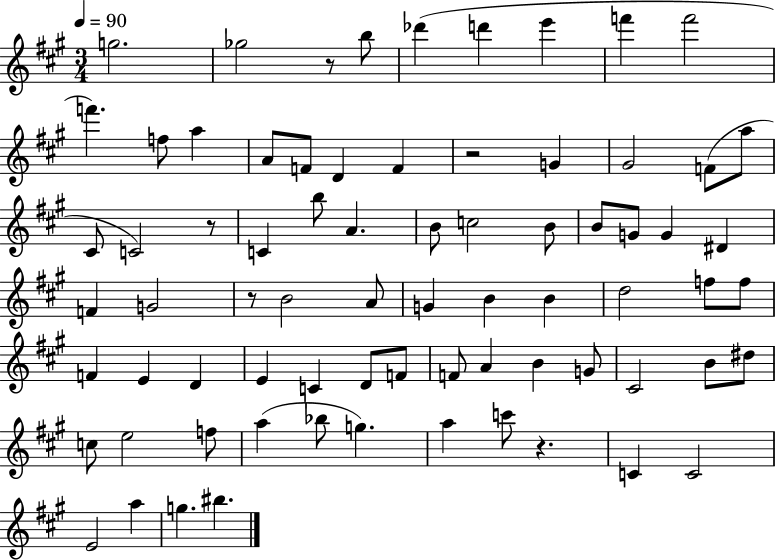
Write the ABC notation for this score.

X:1
T:
M:3/4
L:1/8
Q:1/4=90
K:A
=g6 | _g4 z b | (_d'2 =d'2 e'2 | =f'2 =f'4 |
=f'3) =f a2 | A =F D2 =F2 | z4 =G2 | G4 (=F a |
C =C4) z | =C2 b A3 | B =c4 B | B =G =G2 ^D2 |
=F2 =G4 | z B4 A | =G2 B2 B2 | d4 =f =f |
=F2 E2 D2 | E2 =C2 D =F | =F A2 B2 =G | C4 B ^d |
=c e4 =f | (a2 _b =g3) | a2 =c' z3 | =C2 =C4 |
E4 a2 | =g3 ^b3 |]